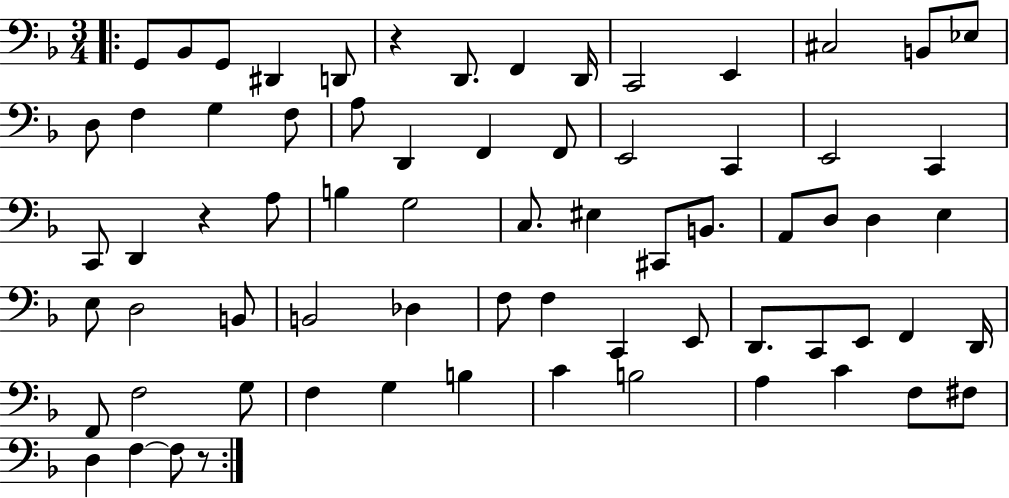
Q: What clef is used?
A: bass